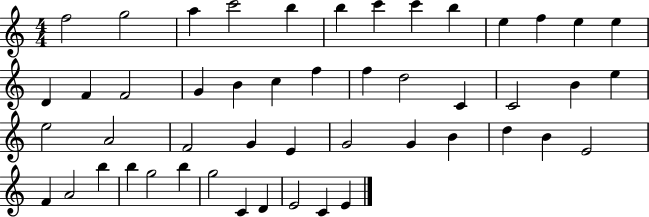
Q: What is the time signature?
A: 4/4